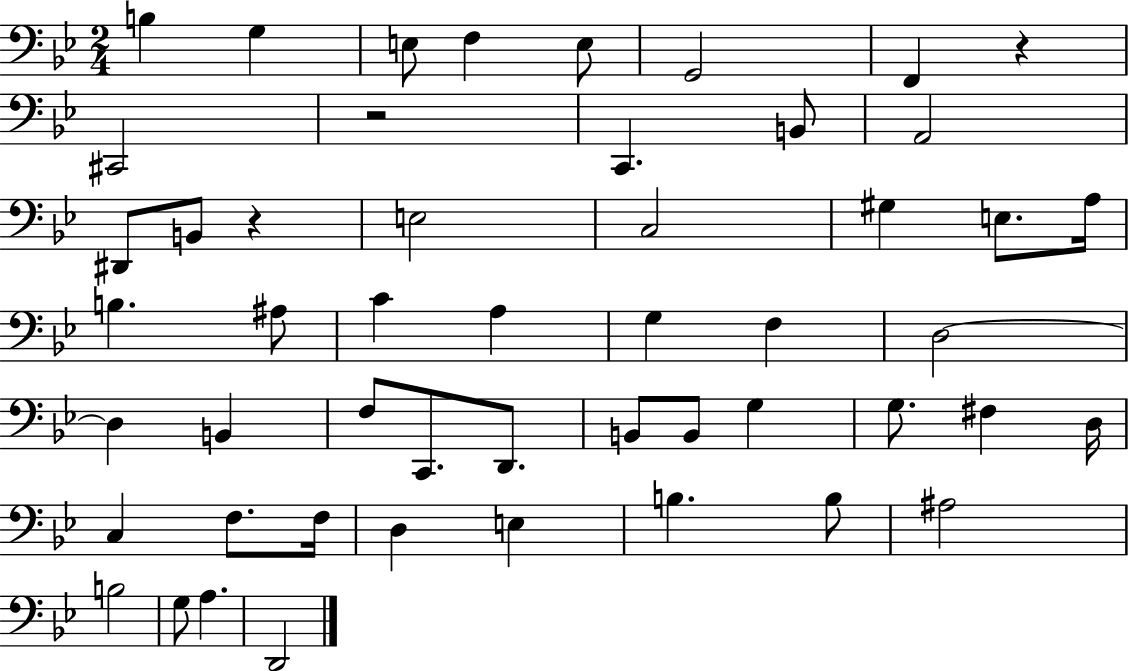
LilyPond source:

{
  \clef bass
  \numericTimeSignature
  \time 2/4
  \key bes \major
  b4 g4 | e8 f4 e8 | g,2 | f,4 r4 | \break cis,2 | r2 | c,4. b,8 | a,2 | \break dis,8 b,8 r4 | e2 | c2 | gis4 e8. a16 | \break b4. ais8 | c'4 a4 | g4 f4 | d2~ | \break d4 b,4 | f8 c,8. d,8. | b,8 b,8 g4 | g8. fis4 d16 | \break c4 f8. f16 | d4 e4 | b4. b8 | ais2 | \break b2 | g8 a4. | d,2 | \bar "|."
}